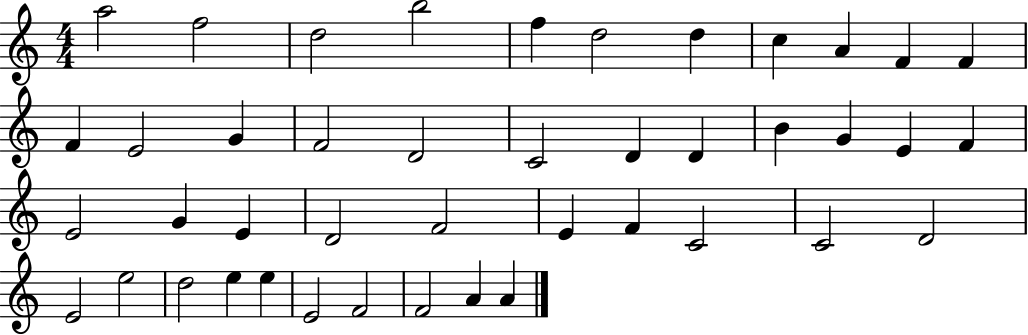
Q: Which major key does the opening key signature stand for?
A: C major